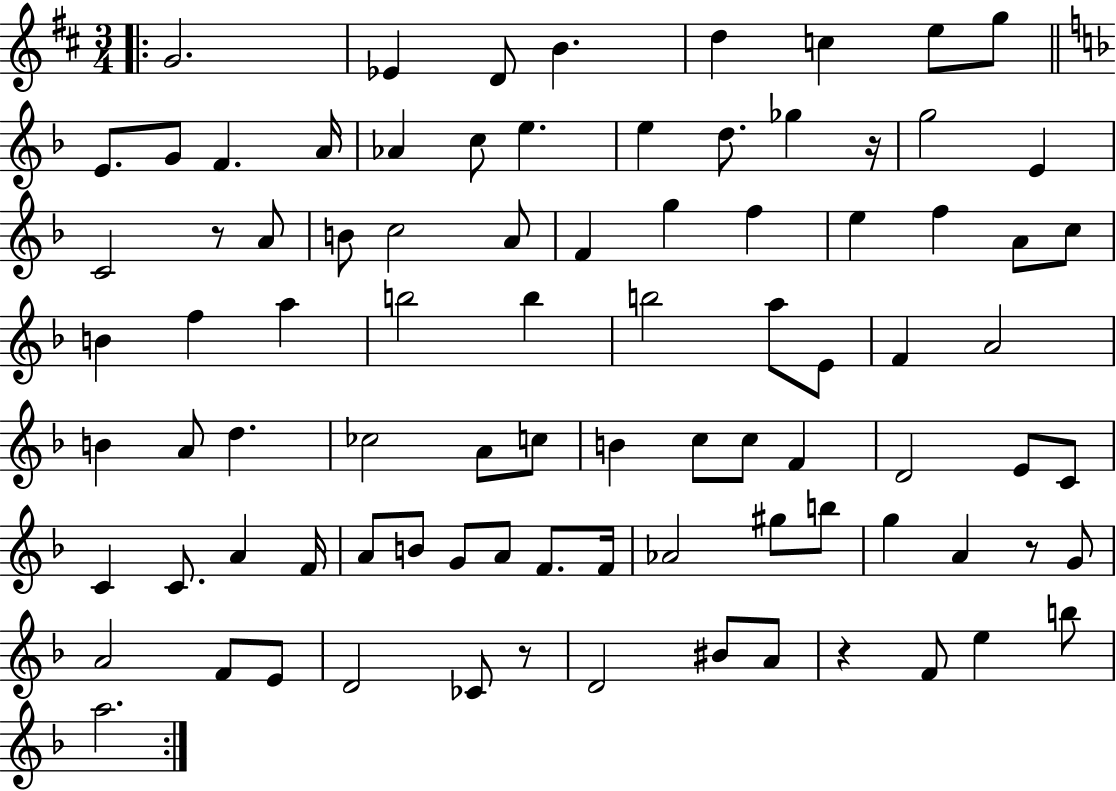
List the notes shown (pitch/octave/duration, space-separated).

G4/h. Eb4/q D4/e B4/q. D5/q C5/q E5/e G5/e E4/e. G4/e F4/q. A4/s Ab4/q C5/e E5/q. E5/q D5/e. Gb5/q R/s G5/h E4/q C4/h R/e A4/e B4/e C5/h A4/e F4/q G5/q F5/q E5/q F5/q A4/e C5/e B4/q F5/q A5/q B5/h B5/q B5/h A5/e E4/e F4/q A4/h B4/q A4/e D5/q. Cb5/h A4/e C5/e B4/q C5/e C5/e F4/q D4/h E4/e C4/e C4/q C4/e. A4/q F4/s A4/e B4/e G4/e A4/e F4/e. F4/s Ab4/h G#5/e B5/e G5/q A4/q R/e G4/e A4/h F4/e E4/e D4/h Cb4/e R/e D4/h B#4/e A4/e R/q F4/e E5/q B5/e A5/h.